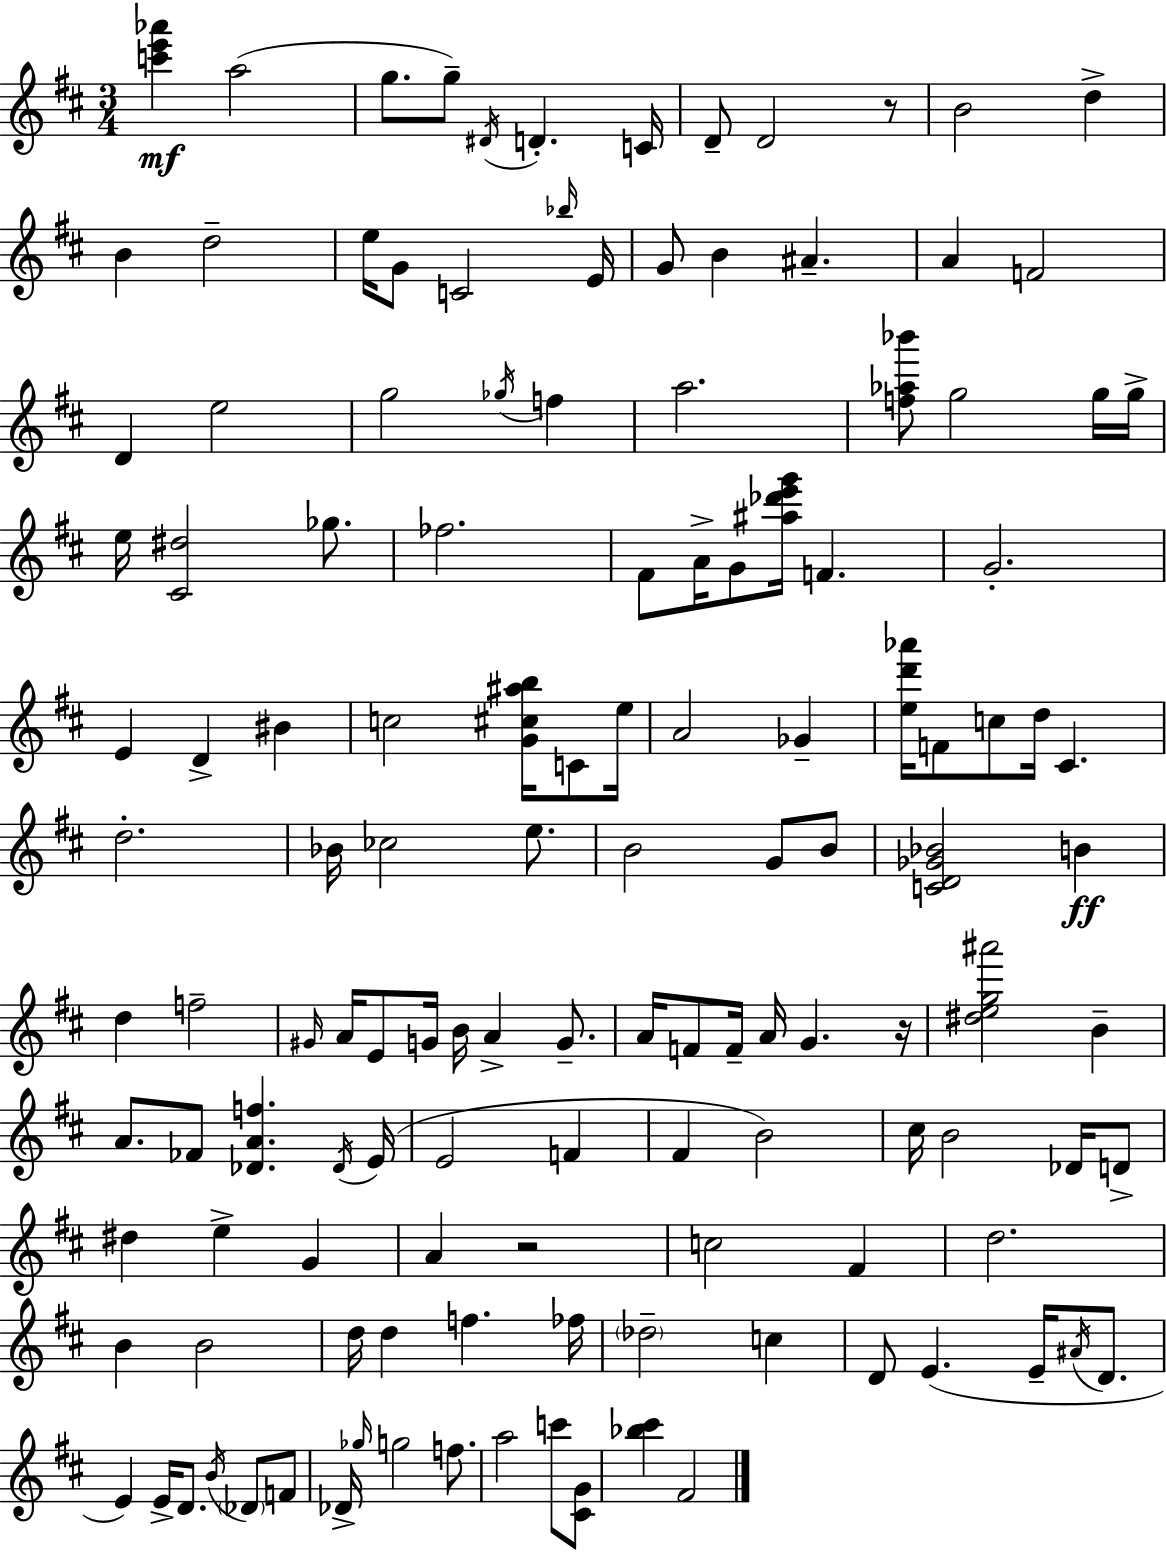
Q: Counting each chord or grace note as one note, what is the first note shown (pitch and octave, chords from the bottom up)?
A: [C6,E6,Ab6]